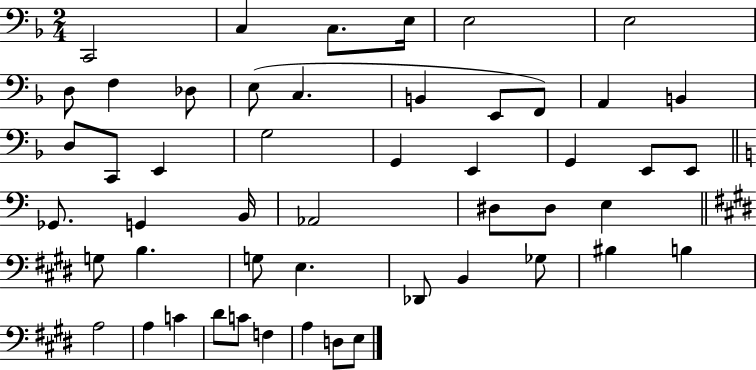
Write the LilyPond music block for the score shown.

{
  \clef bass
  \numericTimeSignature
  \time 2/4
  \key f \major
  c,2 | c4 c8. e16 | e2 | e2 | \break d8 f4 des8 | e8( c4. | b,4 e,8 f,8) | a,4 b,4 | \break d8 c,8 e,4 | g2 | g,4 e,4 | g,4 e,8 e,8 | \break \bar "||" \break \key c \major ges,8. g,4 b,16 | aes,2 | dis8 dis8 e4 | \bar "||" \break \key e \major g8 b4. | g8 e4. | des,8 b,4 ges8 | bis4 b4 | \break a2 | a4 c'4 | dis'8 c'8 f4 | a4 d8 e8 | \break \bar "|."
}